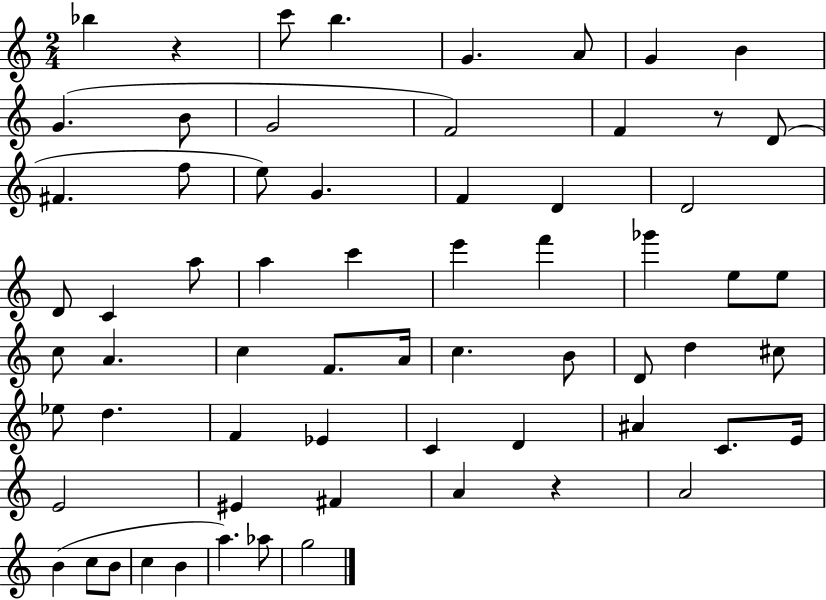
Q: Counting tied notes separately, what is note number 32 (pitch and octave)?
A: A4